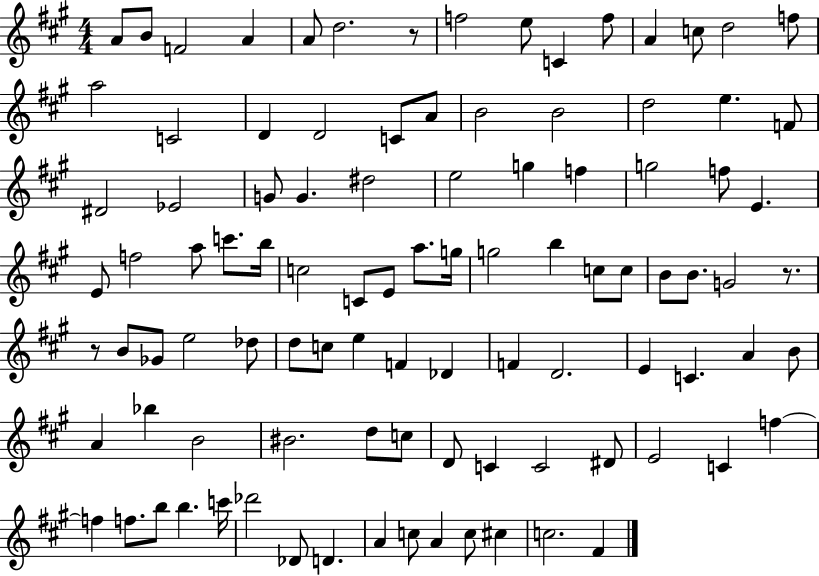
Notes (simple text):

A4/e B4/e F4/h A4/q A4/e D5/h. R/e F5/h E5/e C4/q F5/e A4/q C5/e D5/h F5/e A5/h C4/h D4/q D4/h C4/e A4/e B4/h B4/h D5/h E5/q. F4/e D#4/h Eb4/h G4/e G4/q. D#5/h E5/h G5/q F5/q G5/h F5/e E4/q. E4/e F5/h A5/e C6/e. B5/s C5/h C4/e E4/e A5/e. G5/s G5/h B5/q C5/e C5/e B4/e B4/e. G4/h R/e. R/e B4/e Gb4/e E5/h Db5/e D5/e C5/e E5/q F4/q Db4/q F4/q D4/h. E4/q C4/q. A4/q B4/e A4/q Bb5/q B4/h B#4/h. D5/e C5/e D4/e C4/q C4/h D#4/e E4/h C4/q F5/q F5/q F5/e. B5/e B5/q. C6/s Db6/h Db4/e D4/q. A4/q C5/e A4/q C5/e C#5/q C5/h. F#4/q